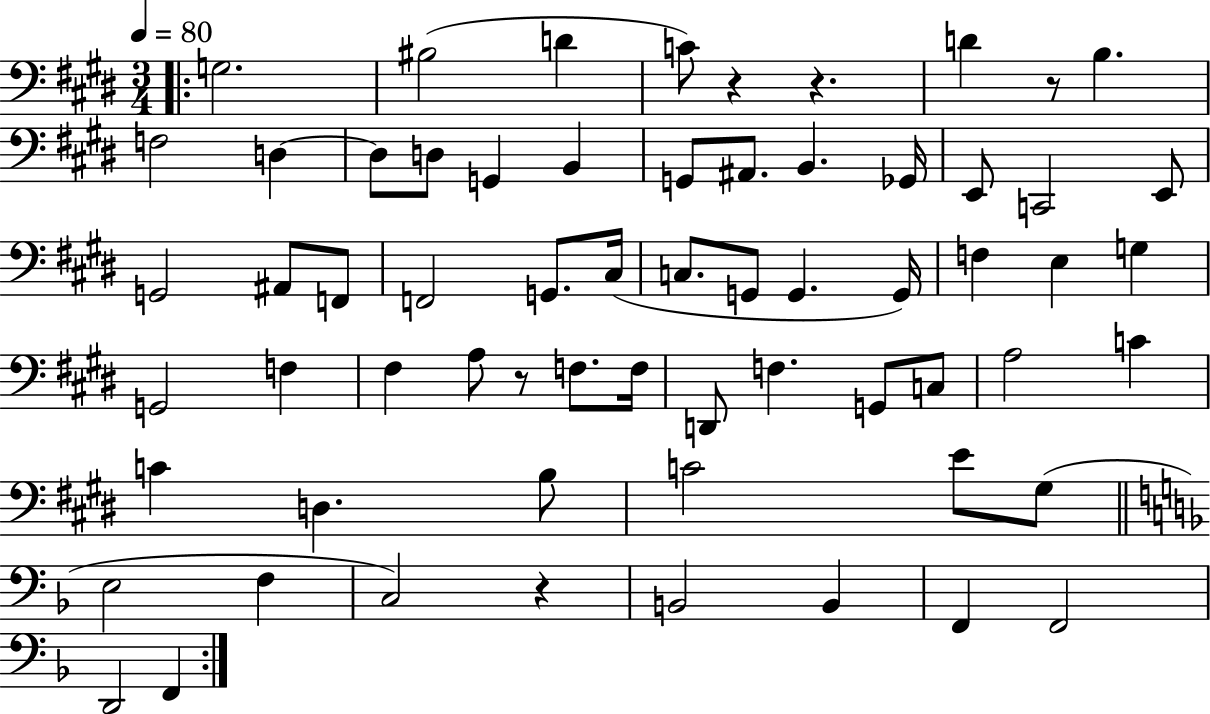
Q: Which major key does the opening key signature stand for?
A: E major